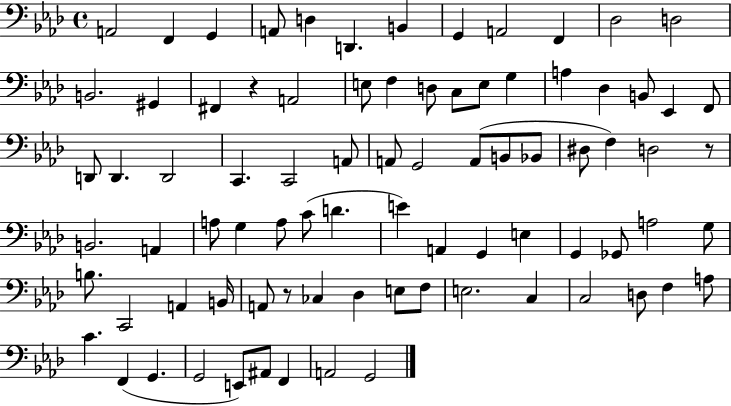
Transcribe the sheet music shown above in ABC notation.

X:1
T:
M:C
L:1/8
K:Ab clef=bass
=A,,4 F,,2 G,,2 | =A,, =D,2 =D,,3 =B,,2 | G,,2 =A,,4 F,,2 | D,4 =D,4 |
=B,,6 ^G,,2 | ^F,,2 z2 =A,,4 | =E, F,2 =D, C, =E, G,2 | =A,2 D,2 =B,, E,,2 F,, |
=D,, =D,,3 =D,,4 | C,,3 C,,4 =A,, | =A,, G,,4 (=A,, =B,, _B,, | ^D, F,2) =D,4 z |
=B,,6 =A,,2 | =A, G,2 =A, (C =D3 | =E2) =A,,2 G,,2 =E,2 | G,,2 _G,, =A,4 =G, |
=B,3/2 C,,4 =A,,2 =B,,/2 | =A,, z _C,2 D,2 =E, F, | =E,6 C,2 | C,4 =D, F,2 =A, |
C3 (F,,2 G,,3 | G,,4 =E,,) ^A,, F,,2 | =A,,4 G,,4 |]